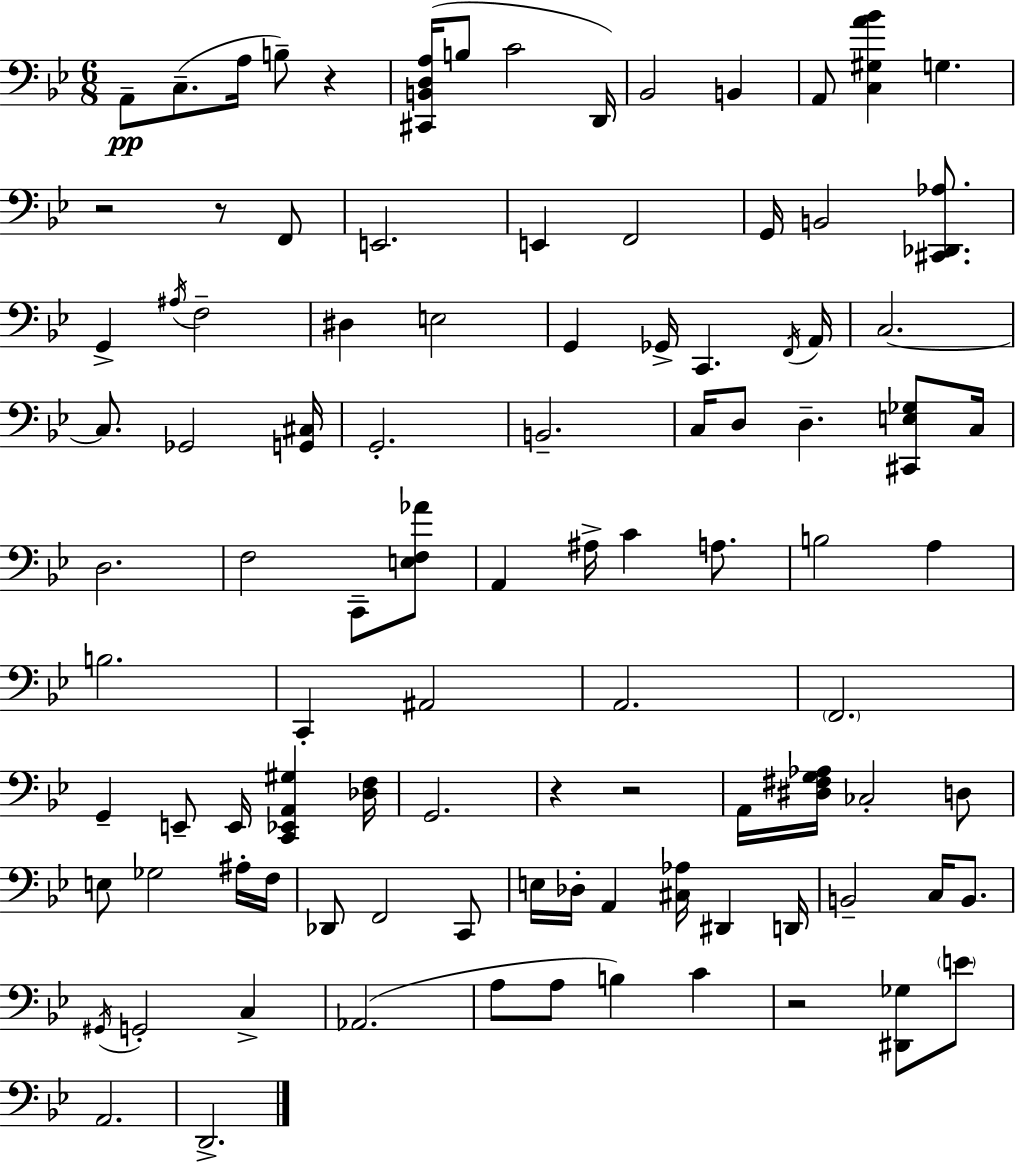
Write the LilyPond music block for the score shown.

{
  \clef bass
  \numericTimeSignature
  \time 6/8
  \key bes \major
  a,8--\pp c8.--( a16 b8--) r4 | <cis, b, d a>16( b8 c'2 d,16) | bes,2 b,4 | a,8 <c gis a' bes'>4 g4. | \break r2 r8 f,8 | e,2. | e,4 f,2 | g,16 b,2 <cis, des, aes>8. | \break g,4-> \acciaccatura { ais16 } f2-- | dis4 e2 | g,4 ges,16-> c,4. \acciaccatura { f,16 } a,16 | c2.~ | \break c8. ges,2 <g, cis>16 | g,2.-. | b,2.-- | c16 d8 d4.-- <cis, e ges>8 c16 | \break d2. | f2 c,8-- <e f aes'>8 | a,4 ais16-> c'4 a8. | b2 a4 | \break b2. | c,4-. ais,2 | a,2. | \parenthesize f,2. | \break g,4-- e,8-- e,16 <c, ees, a, gis>4 <des f>16 | g,2. | r4 r2 | a,16 <dis fis g aes>16 ces2-. d8 | \break e8 ges2 ais16-. f16 | des,8 f,2 c,8 | e16 des16-. a,4 <cis aes>16 dis,4 d,16 | b,2-- c16 b,8. | \break \acciaccatura { gis,16 } g,2-. c4-> | aes,2.( | a8 a8 b4) c'4 | r2 <dis, ges>8 \parenthesize e'8 | \break a,2. | d,2.-> | \bar "|."
}